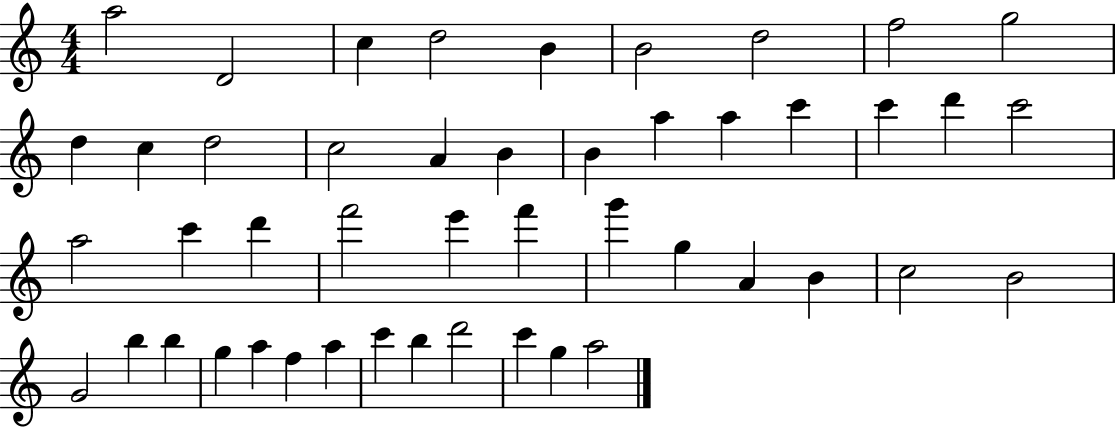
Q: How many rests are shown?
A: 0